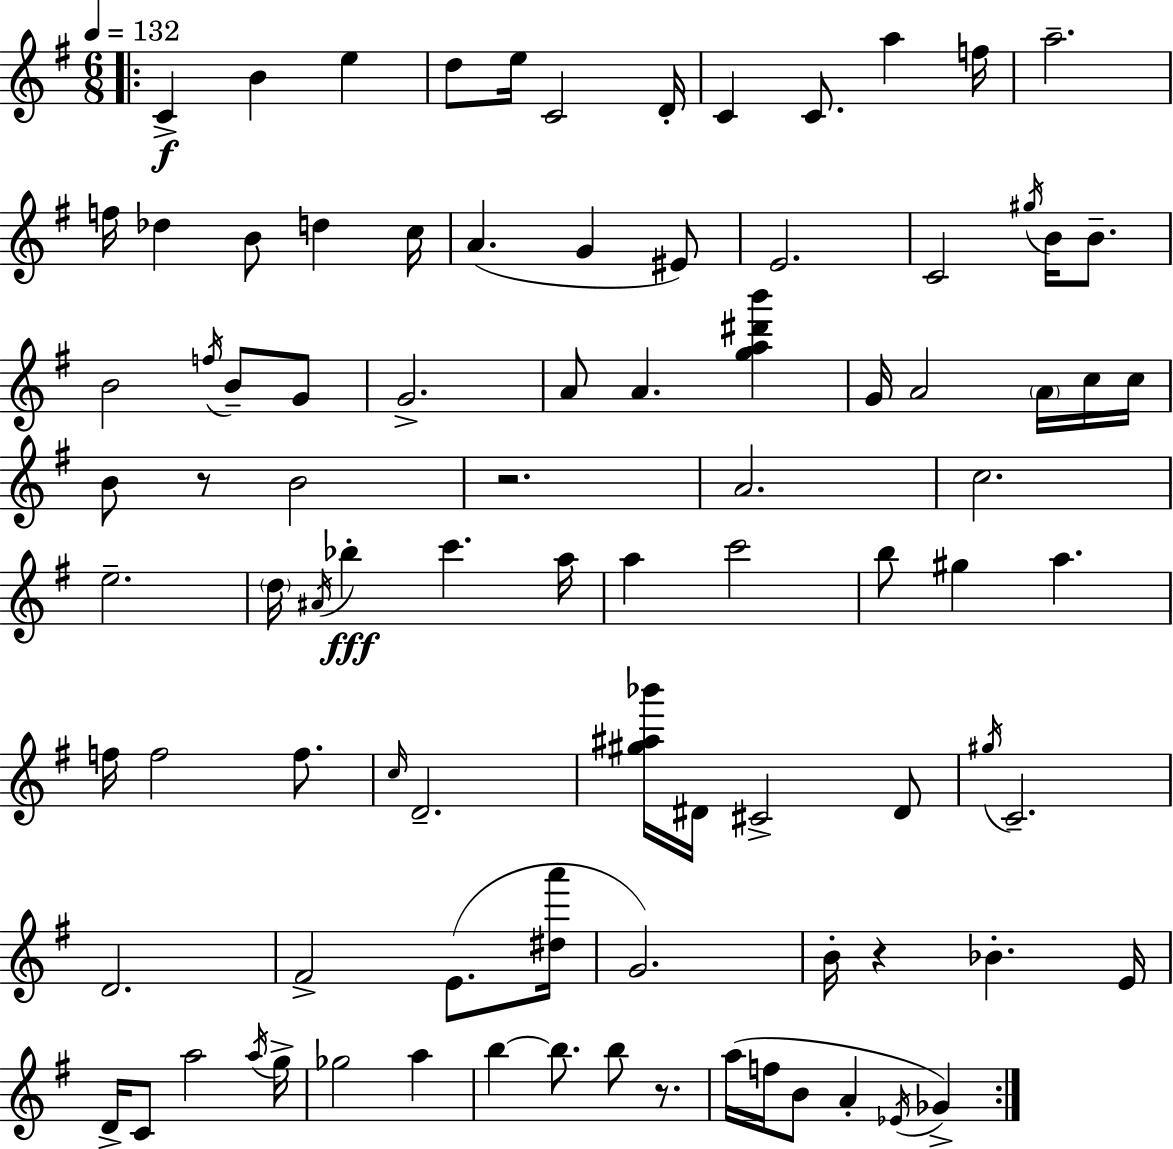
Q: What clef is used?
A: treble